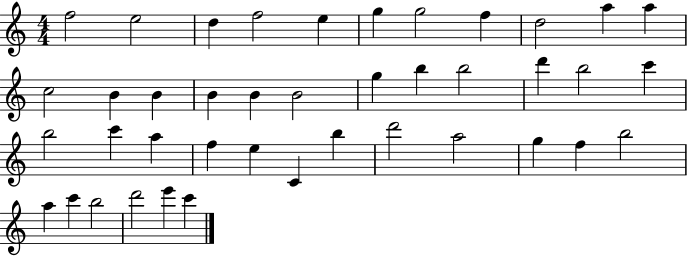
F5/h E5/h D5/q F5/h E5/q G5/q G5/h F5/q D5/h A5/q A5/q C5/h B4/q B4/q B4/q B4/q B4/h G5/q B5/q B5/h D6/q B5/h C6/q B5/h C6/q A5/q F5/q E5/q C4/q B5/q D6/h A5/h G5/q F5/q B5/h A5/q C6/q B5/h D6/h E6/q C6/q